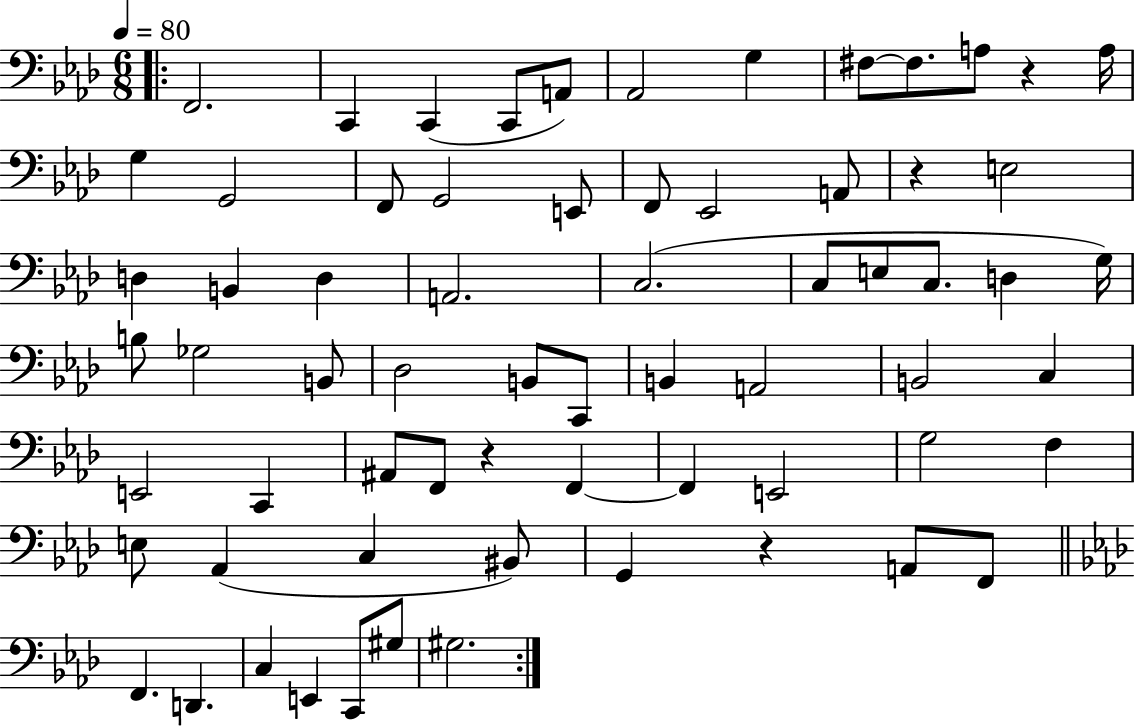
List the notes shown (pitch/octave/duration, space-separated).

F2/h. C2/q C2/q C2/e A2/e Ab2/h G3/q F#3/e F#3/e. A3/e R/q A3/s G3/q G2/h F2/e G2/h E2/e F2/e Eb2/h A2/e R/q E3/h D3/q B2/q D3/q A2/h. C3/h. C3/e E3/e C3/e. D3/q G3/s B3/e Gb3/h B2/e Db3/h B2/e C2/e B2/q A2/h B2/h C3/q E2/h C2/q A#2/e F2/e R/q F2/q F2/q E2/h G3/h F3/q E3/e Ab2/q C3/q B#2/e G2/q R/q A2/e F2/e F2/q. D2/q. C3/q E2/q C2/e G#3/e G#3/h.